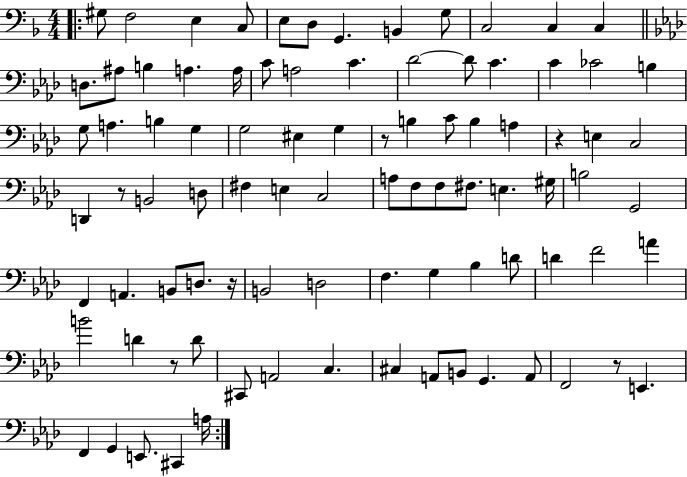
{
  \clef bass
  \numericTimeSignature
  \time 4/4
  \key f \major
  \repeat volta 2 { \bar ".|:" gis8 f2 e4 c8 | e8 d8 g,4. b,4 g8 | c2 c4 c4 | \bar "||" \break \key f \minor d8. ais8 b4 a4. a16 | c'8 a2 c'4. | des'2~ des'8 c'4. | c'4 ces'2 b4 | \break g8 a4. b4 g4 | g2 eis4 g4 | r8 b4 c'8 b4 a4 | r4 e4 c2 | \break d,4 r8 b,2 d8 | fis4 e4 c2 | a8 f8 f8 fis8. e4. gis16 | b2 g,2 | \break f,4 a,4. b,8 d8. r16 | b,2 d2 | f4. g4 bes4 d'8 | d'4 f'2 a'4 | \break b'2 d'4 r8 d'8 | cis,8 a,2 c4. | cis4 a,8 b,8 g,4. a,8 | f,2 r8 e,4. | \break f,4 g,4 e,8. cis,4 a16 | }
}